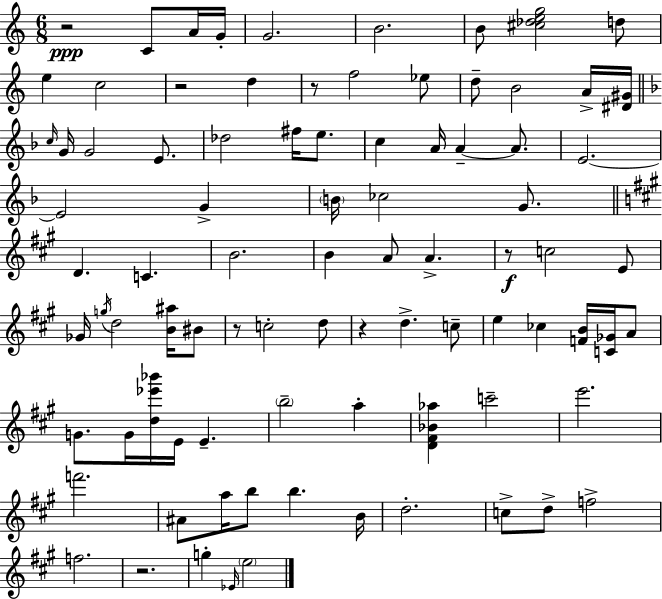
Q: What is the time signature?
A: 6/8